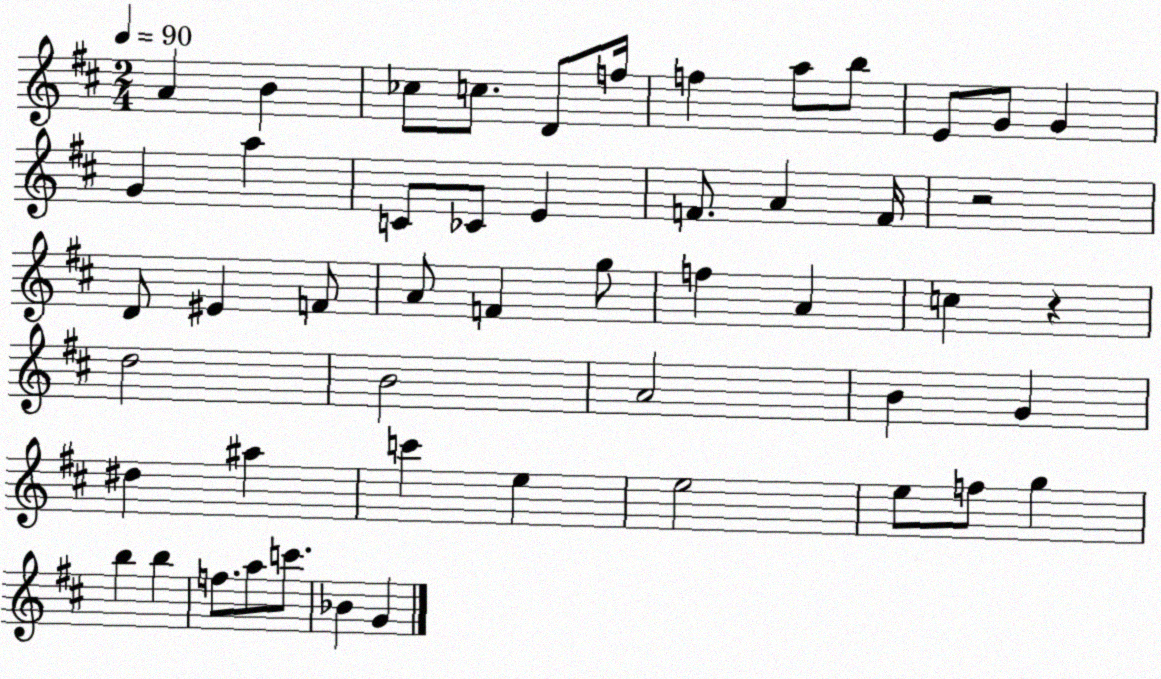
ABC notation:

X:1
T:
M:2/4
L:1/8
Q:1/4=90
K:D
A2 B2 | _c =c3/2 D =f/2 | =f2 a b | E G G2 |
G2 a2 | =C _C E2 | =F3/2 A2 =F/2 | z4 |
D ^E2 =F | A =F2 g | =f2 A2 | =c2 z2 |
d4 | B4 | A4 | B2 G2 |
^d2 ^a2 | =c'2 e2 | e4 | e =f g2 |
b2 b2 | =f3/2 a =c'3/2 | _B2 G2 |]